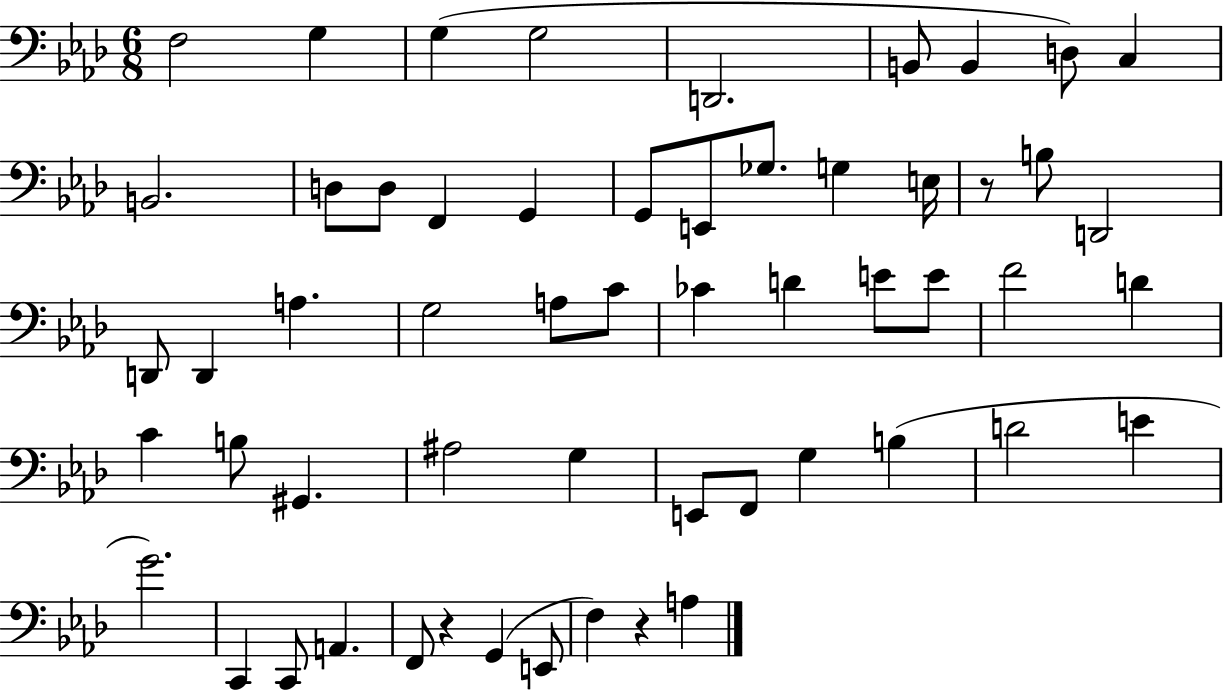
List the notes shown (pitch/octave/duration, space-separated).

F3/h G3/q G3/q G3/h D2/h. B2/e B2/q D3/e C3/q B2/h. D3/e D3/e F2/q G2/q G2/e E2/e Gb3/e. G3/q E3/s R/e B3/e D2/h D2/e D2/q A3/q. G3/h A3/e C4/e Cb4/q D4/q E4/e E4/e F4/h D4/q C4/q B3/e G#2/q. A#3/h G3/q E2/e F2/e G3/q B3/q D4/h E4/q G4/h. C2/q C2/e A2/q. F2/e R/q G2/q E2/e F3/q R/q A3/q